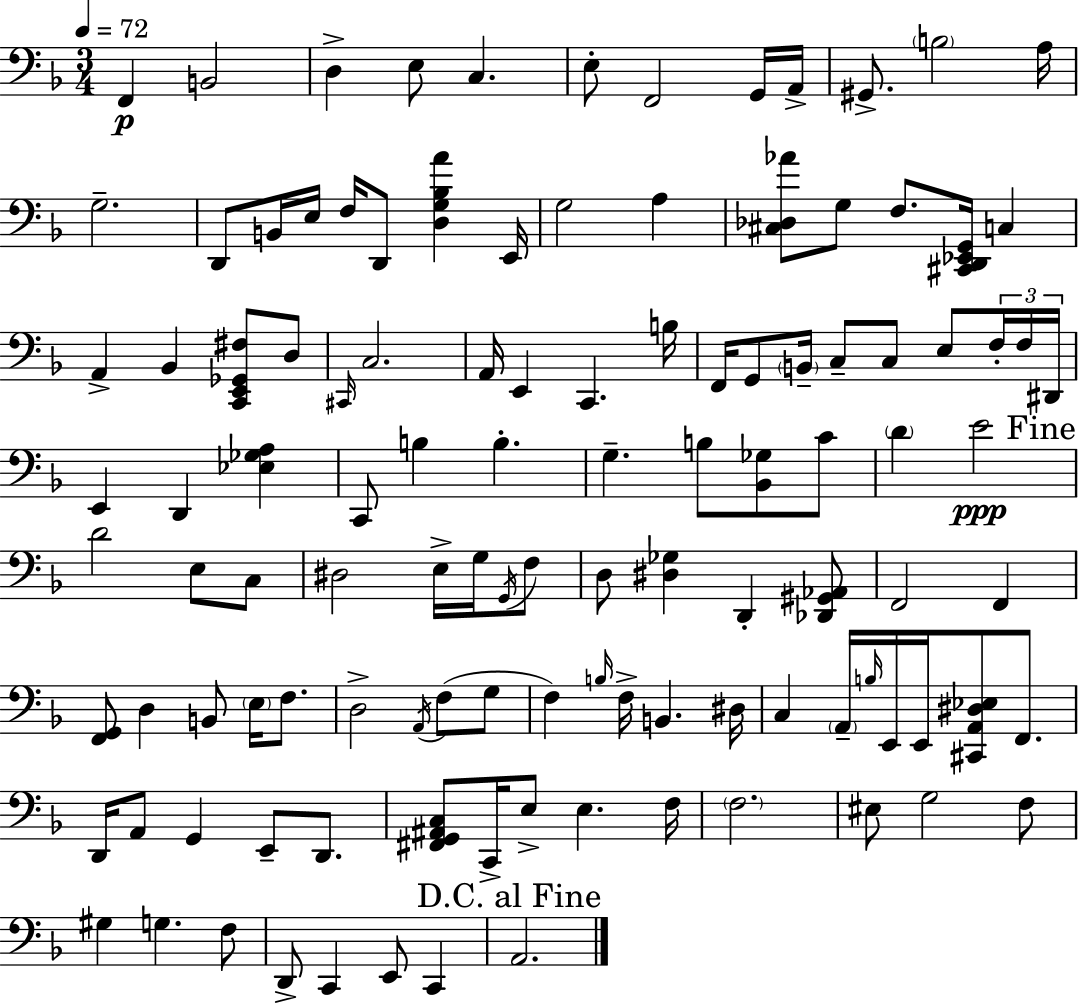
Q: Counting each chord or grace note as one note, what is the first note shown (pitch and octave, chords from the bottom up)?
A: F2